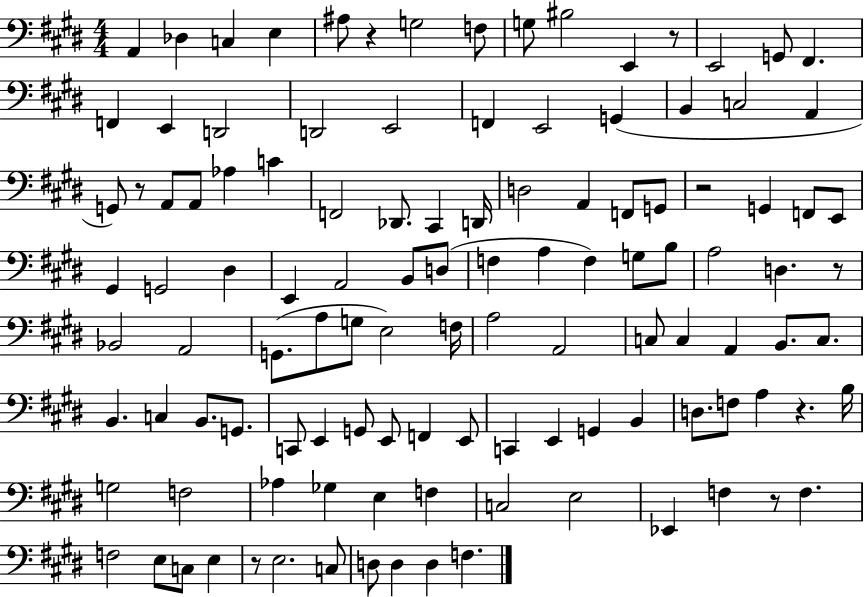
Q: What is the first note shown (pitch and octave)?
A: A2